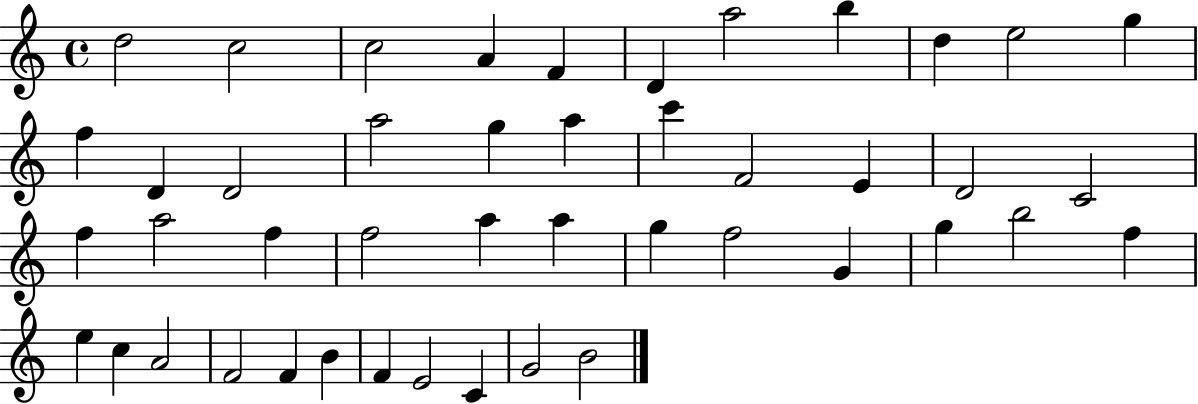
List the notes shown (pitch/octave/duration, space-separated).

D5/h C5/h C5/h A4/q F4/q D4/q A5/h B5/q D5/q E5/h G5/q F5/q D4/q D4/h A5/h G5/q A5/q C6/q F4/h E4/q D4/h C4/h F5/q A5/h F5/q F5/h A5/q A5/q G5/q F5/h G4/q G5/q B5/h F5/q E5/q C5/q A4/h F4/h F4/q B4/q F4/q E4/h C4/q G4/h B4/h